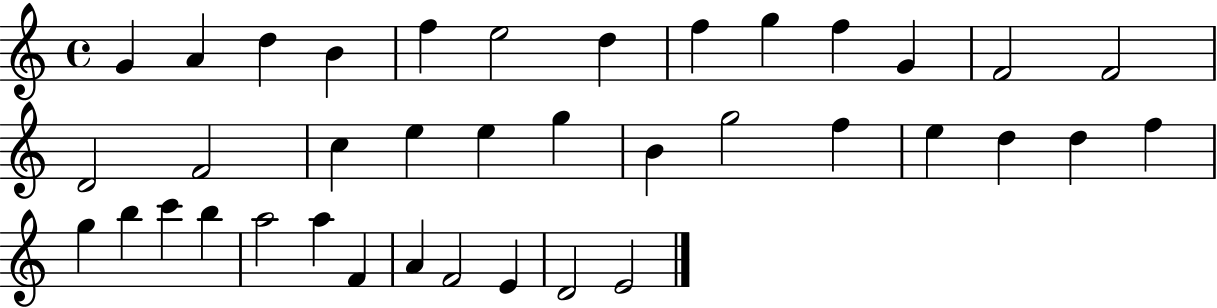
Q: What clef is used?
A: treble